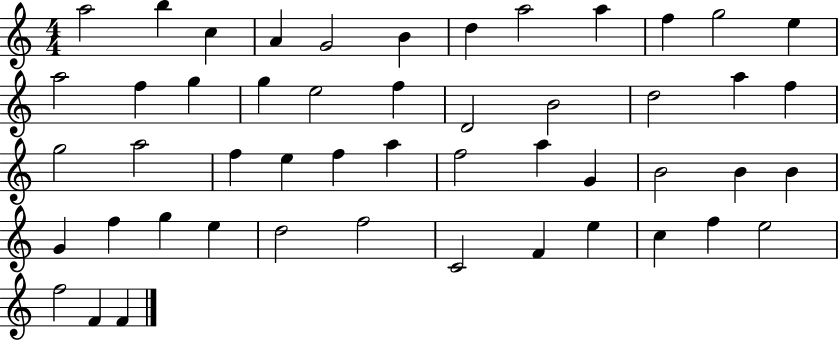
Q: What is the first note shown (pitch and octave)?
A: A5